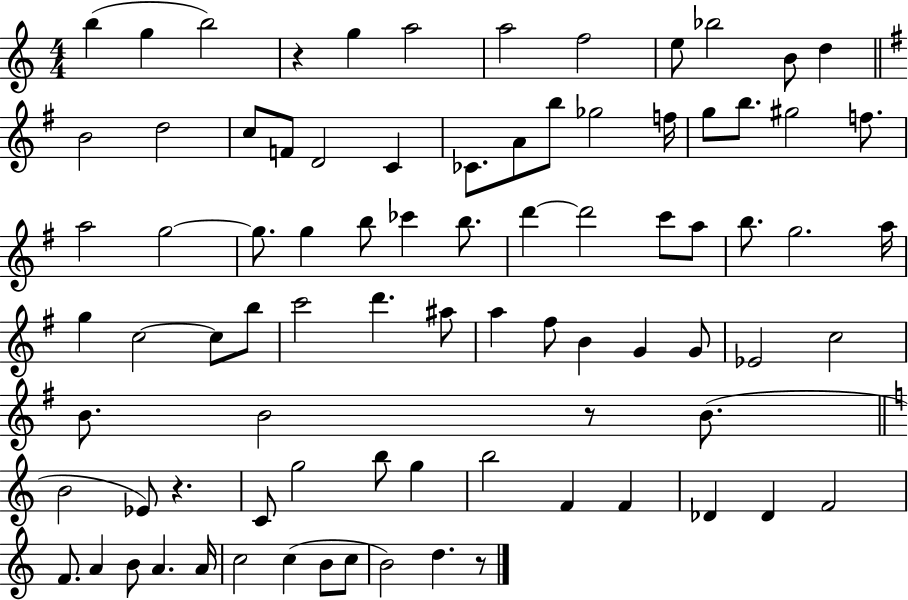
{
  \clef treble
  \numericTimeSignature
  \time 4/4
  \key c \major
  b''4( g''4 b''2) | r4 g''4 a''2 | a''2 f''2 | e''8 bes''2 b'8 d''4 | \break \bar "||" \break \key e \minor b'2 d''2 | c''8 f'8 d'2 c'4 | ces'8. a'8 b''8 ges''2 f''16 | g''8 b''8. gis''2 f''8. | \break a''2 g''2~ | g''8. g''4 b''8 ces'''4 b''8. | d'''4~ d'''2 c'''8 a''8 | b''8. g''2. a''16 | \break g''4 c''2~ c''8 b''8 | c'''2 d'''4. ais''8 | a''4 fis''8 b'4 g'4 g'8 | ees'2 c''2 | \break b'8. b'2 r8 b'8.( | \bar "||" \break \key c \major b'2 ees'8) r4. | c'8 g''2 b''8 g''4 | b''2 f'4 f'4 | des'4 des'4 f'2 | \break f'8. a'4 b'8 a'4. a'16 | c''2 c''4( b'8 c''8 | b'2) d''4. r8 | \bar "|."
}